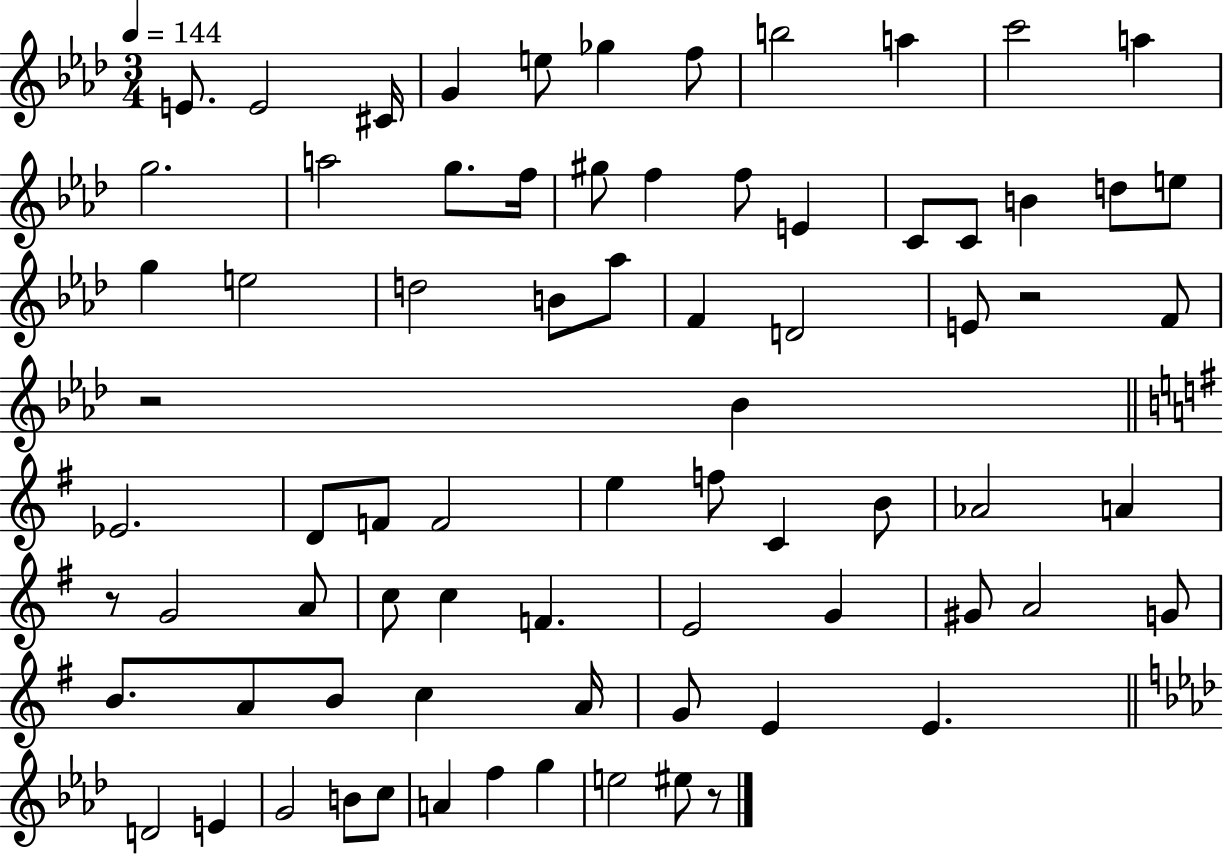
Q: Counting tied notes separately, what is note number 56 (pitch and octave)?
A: A4